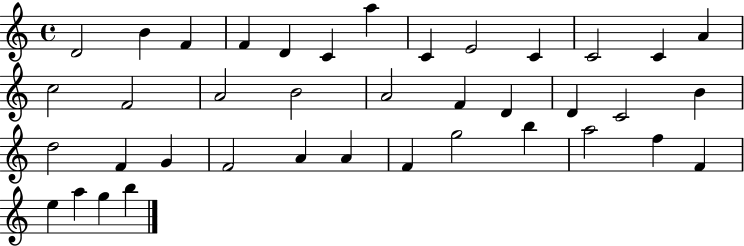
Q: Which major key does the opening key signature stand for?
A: C major